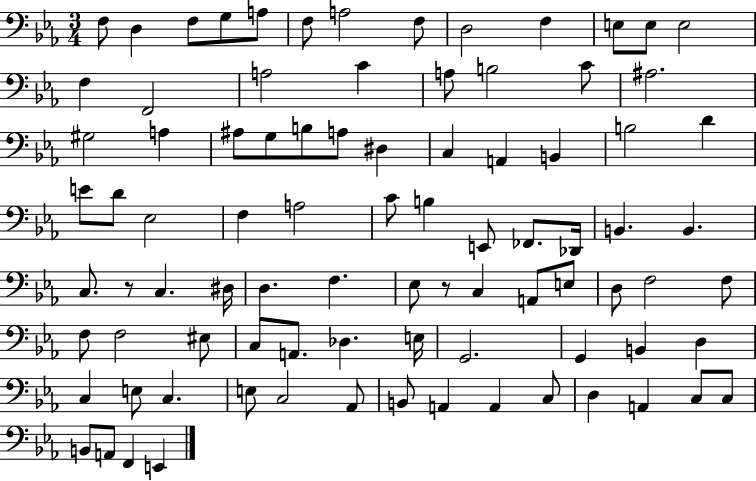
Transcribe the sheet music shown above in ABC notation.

X:1
T:
M:3/4
L:1/8
K:Eb clef=bass
F, D,2 F, G, =A, | F, =A,4 F, | D,4 F,2 | =E, =E, =E,4 |
F,2 F,,4 | =A,4 C2 | =A, =B,4 C | ^A,6 |
^G,4 =A,2 | ^A, G, =B, =A, ^D,2 | C,2 =A,,2 =B,,2 | =B,4 D2 |
=E D _E,4 | F,2 =A,4 | C =B,2 =E,, _F,,3/2 _D,,/2 | =B,,3 =B,,3 |
C,3/2 z C,3 ^D,/2 | D,3 F,3 | E, z C,2 =A,, =E, | D, F,4 F, |
F, F,4 ^E, | C, =A,,3/2 _D,3 =E,/2 | G,,6 | G,,2 =B,,2 D,2 |
C,2 =E, C,3 | =E, C,4 A,, | =B,, =A,,2 =A,,2 C, | D,2 =A,,2 C, C, |
=B,, =A,, F,,2 =E,,2 |]